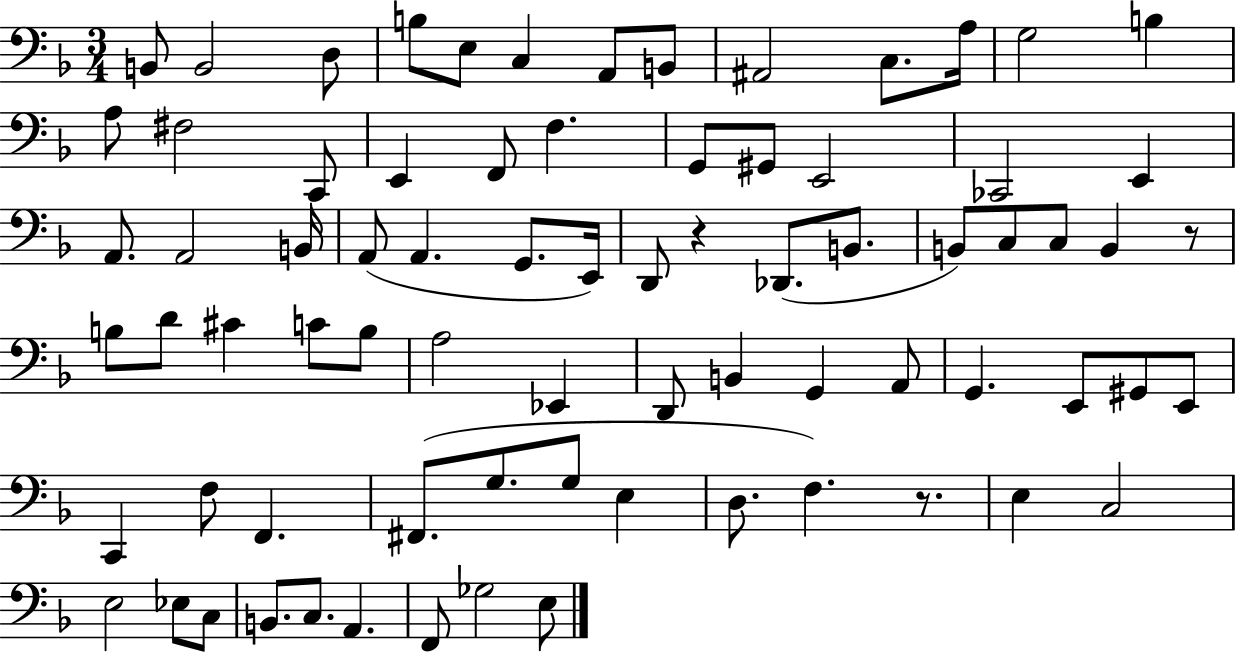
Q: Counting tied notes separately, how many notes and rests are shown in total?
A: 76